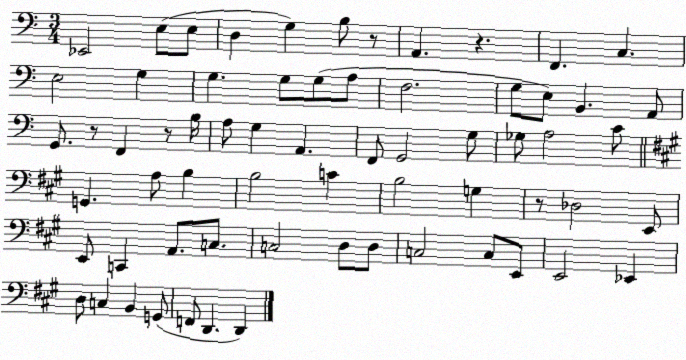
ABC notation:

X:1
T:
M:3/4
L:1/8
K:C clef=bass
_E,,4 (=E, =E, | D,2 G,2) B, z | A,,3 z3 | F,,3 C,3 |
E,4 G,2 | G,3 G, (G, A, | F,6 | G, E,) B,,3 A,, |
G,,3/2 z F,,2 z B,/2 | A, G,2 A,,3 | F,, G,,4 G, | _G, A,4 C ||
K:A clef=bass
=G,,3 A, B,2 | B,4 =C2 | B,4 =G,2 | z _D,4 E,, |
E,, =C,,2 A,,3/2 =C,3/2 | =C,4 D, D, | =C,4 =C, E,, | E,,4 _E,,2 |
D, =C,2 B,,2 (=G,, | =F,, D,,3 D,,2) |]